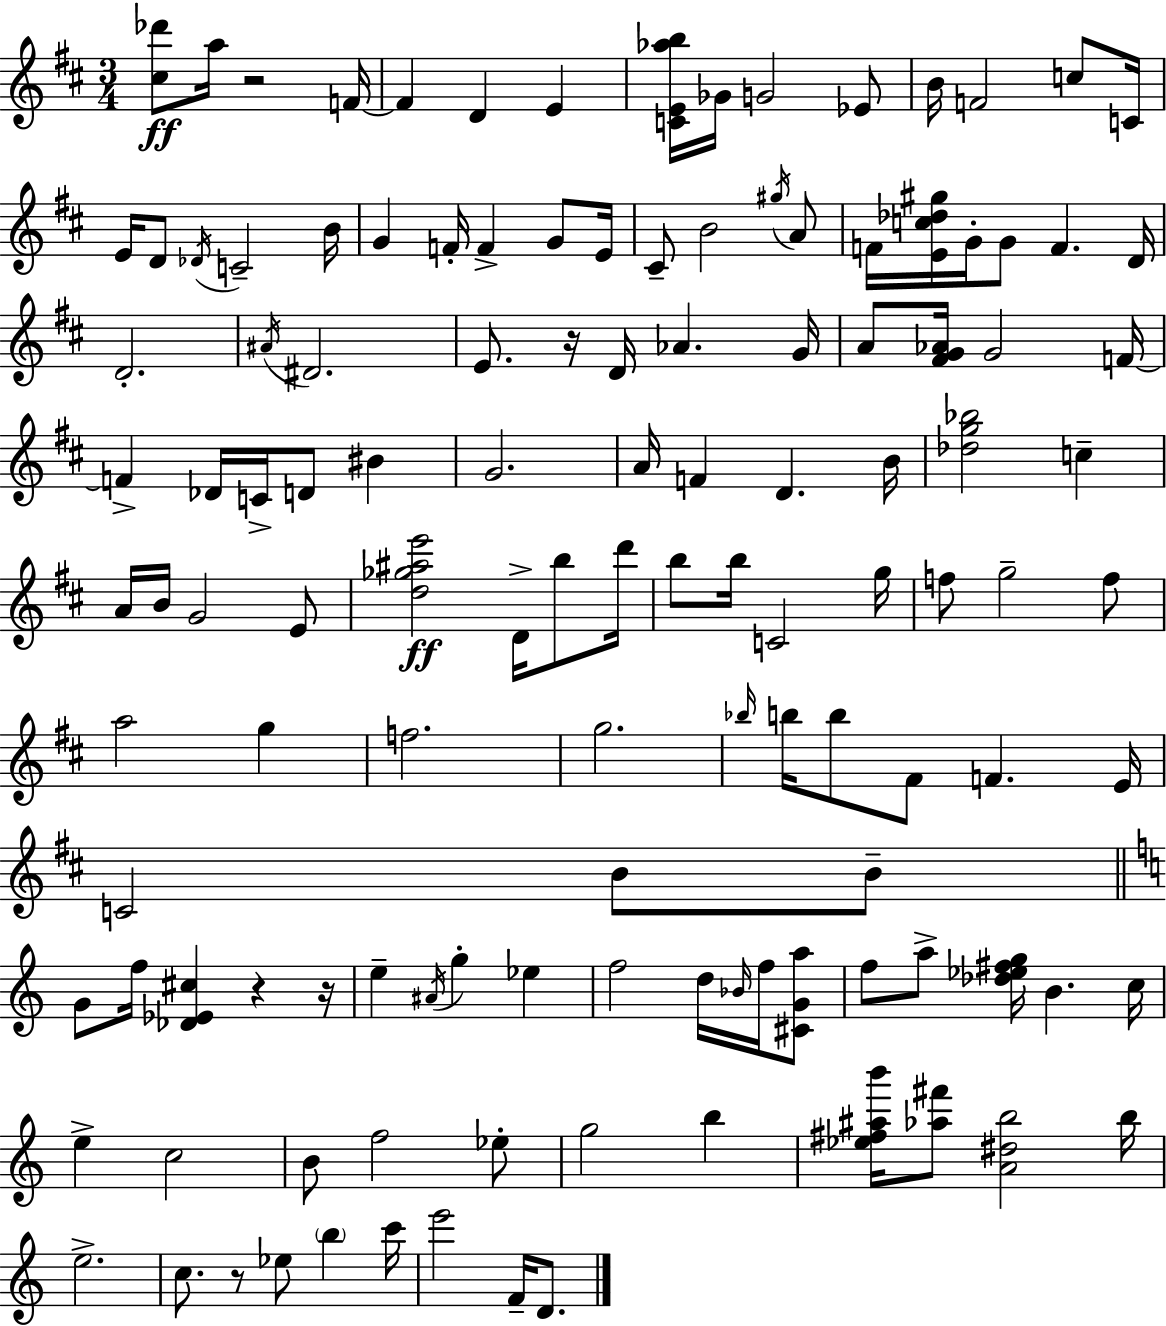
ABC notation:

X:1
T:
M:3/4
L:1/8
K:D
!ff![c_d'] a/2 z4 =F/2- | =F2 D2 E2 | [=CE_ab]/2 _G/2 =G4 _E | B/2 =F4 =c =C/2 |
E/2 D {/_D/2} !tenuto!=C4 B/2 | G2 .=F/2 !accent!=F2 G E/2 | !tenuto!C B4 {/^g/2} A | =F/2 [E=c_d^g]/2 .=G/2 =G =F3 =D/2 |
.D6 | {/^A/2} ^D6 | E3/2 z/2 D/2 _A3 G/2 | A [FG_A]/2 G4 =F/2- |
!accent!=F2 _D/2 !accent!=C/2 =D ^B2 | G6 | A/2 =F2 D3 B/2 | [_dg_b]4 !tenuto!=c2 |
A/2 B/2 G4 E | !ff![d_g^ae']4 !accent!D/2 b d'/2 | b b/2 =C4 g/2 | =f !tenuto!g4 =f |
a4 g2 | =f6 | g6 | {_b/2} =b/2 =b F =F3 E/2 |
=C4 B !tenuto!B ||
K:C
G f/2 [_D_E^c]2 z2 z/2 | !tenuto!e2 {/^A/2} .g2 _e2 | f4 d/2 {_B/2} f/2 [^CGa] | f !accent!a [_d_e^fg]/2 B3 c/2 |
!accent!e2 c4 | B f4 ._e | g4 b2 | [_e^f^ab']/2 [_a^f'] [=A^db]4 b/2 |
!accent!e6 | c3/2 z _e b2 c'/2 | e'4 !tenuto!F/2 D3/2 |]